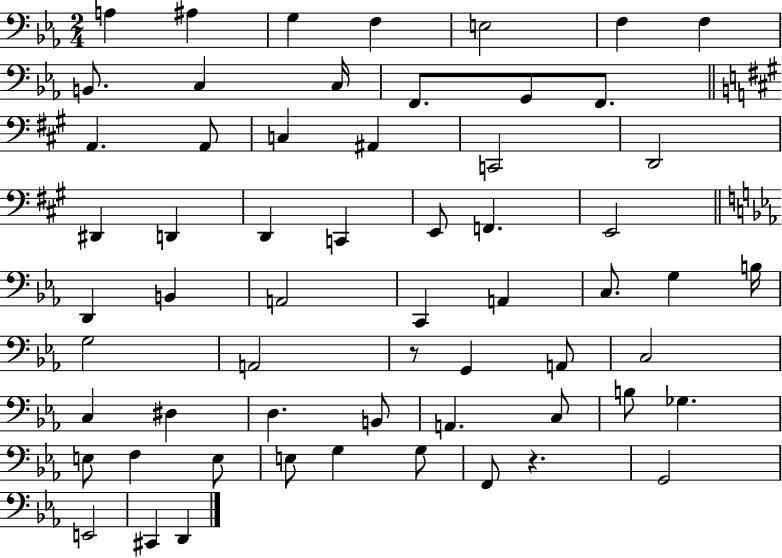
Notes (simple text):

A3/q A#3/q G3/q F3/q E3/h F3/q F3/q B2/e. C3/q C3/s F2/e. G2/e F2/e. A2/q. A2/e C3/q A#2/q C2/h D2/h D#2/q D2/q D2/q C2/q E2/e F2/q. E2/h D2/q B2/q A2/h C2/q A2/q C3/e. G3/q B3/s G3/h A2/h R/e G2/q A2/e C3/h C3/q D#3/q D3/q. B2/e A2/q. C3/e B3/e Gb3/q. E3/e F3/q E3/e E3/e G3/q G3/e F2/e R/q. G2/h E2/h C#2/q D2/q